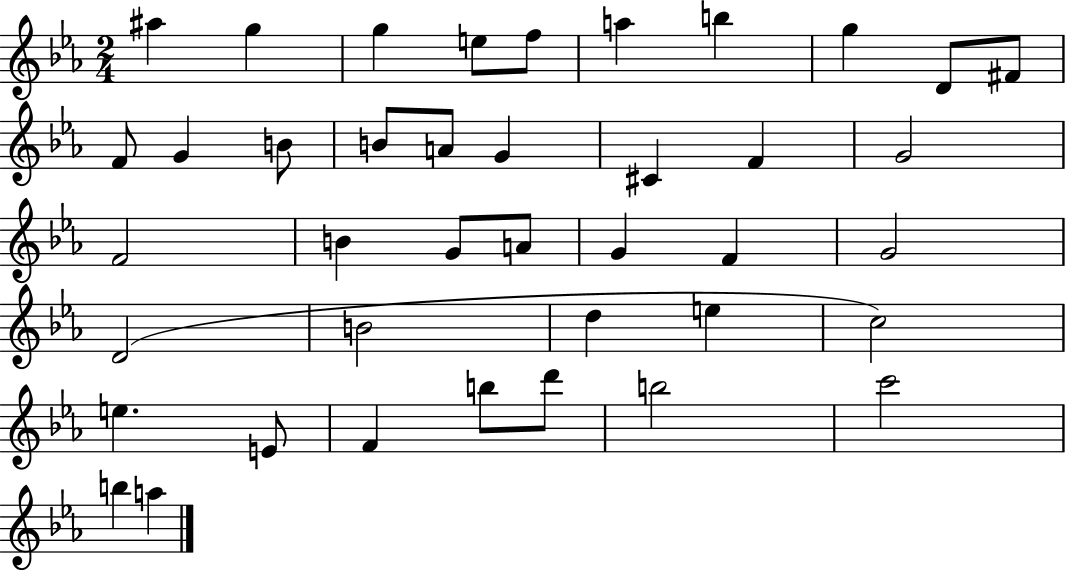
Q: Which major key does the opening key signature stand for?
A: Eb major